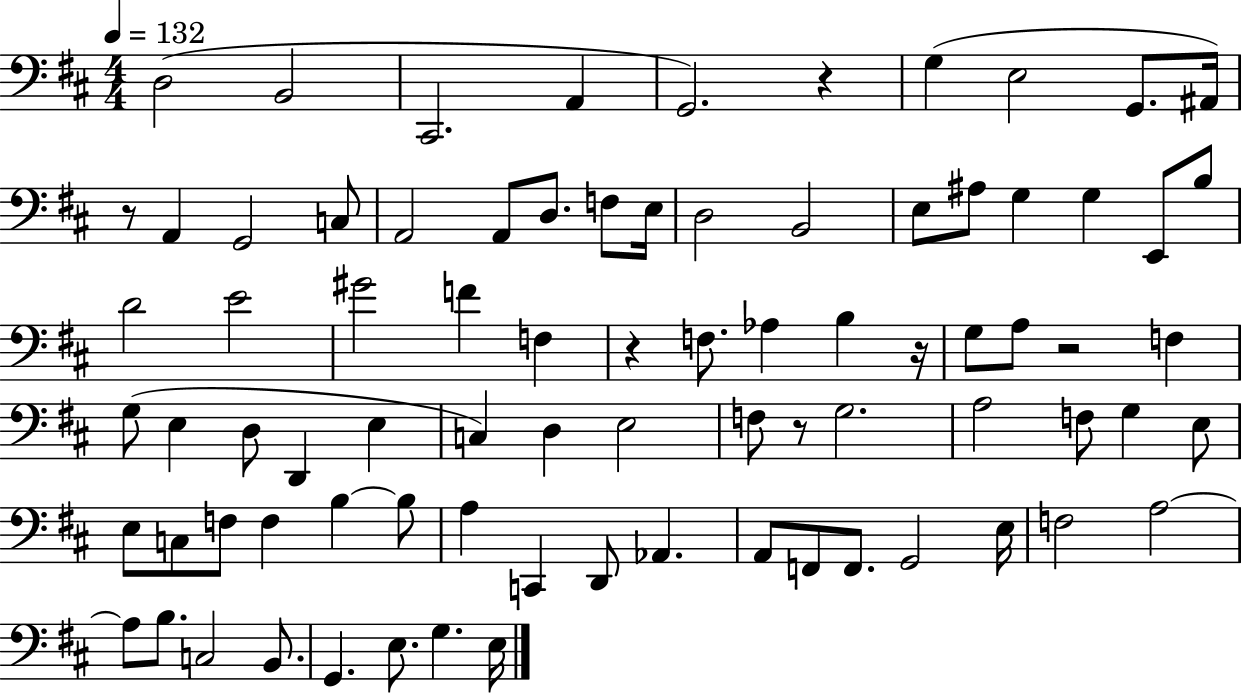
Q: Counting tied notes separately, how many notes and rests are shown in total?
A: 81